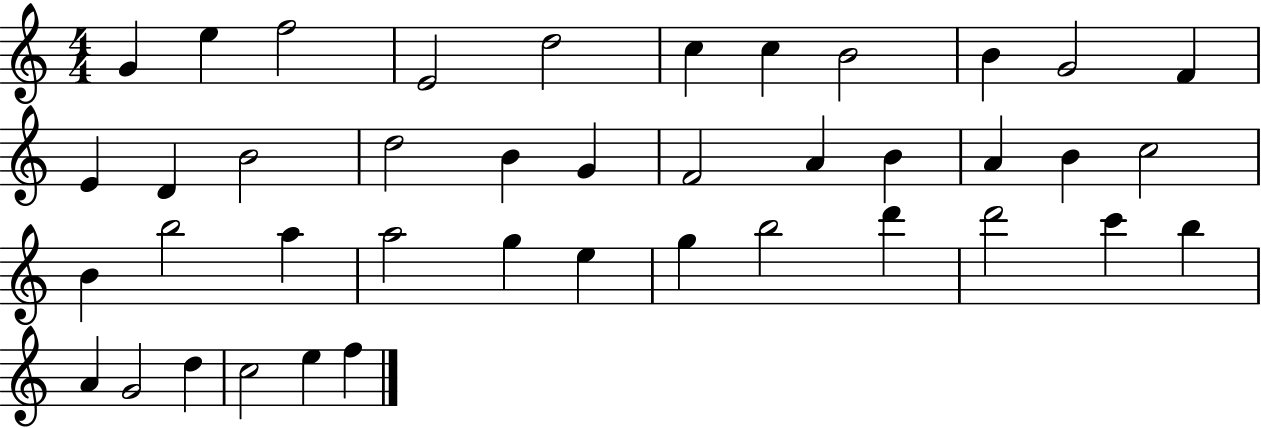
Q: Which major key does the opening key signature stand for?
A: C major